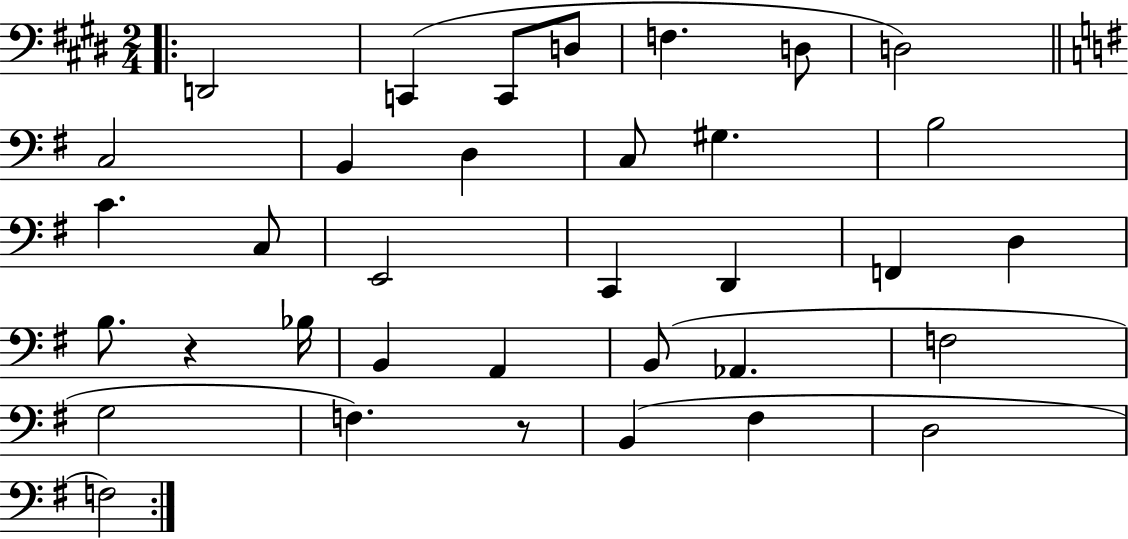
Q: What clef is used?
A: bass